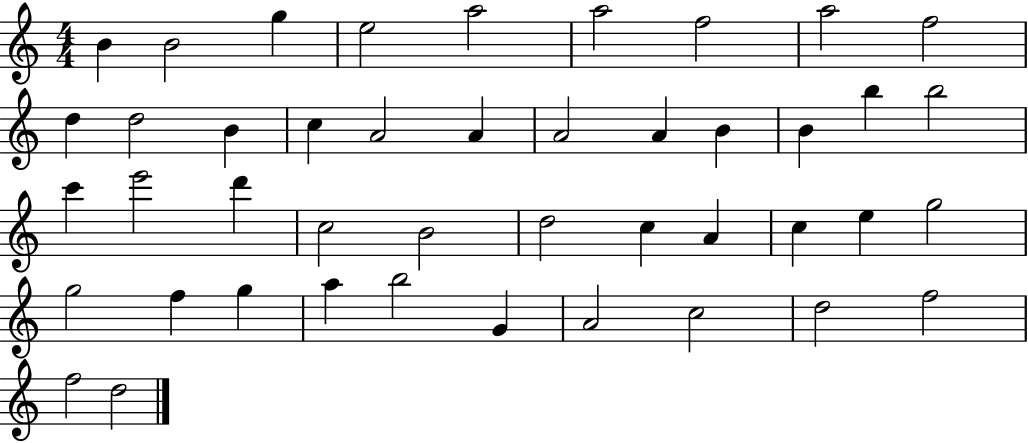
{
  \clef treble
  \numericTimeSignature
  \time 4/4
  \key c \major
  b'4 b'2 g''4 | e''2 a''2 | a''2 f''2 | a''2 f''2 | \break d''4 d''2 b'4 | c''4 a'2 a'4 | a'2 a'4 b'4 | b'4 b''4 b''2 | \break c'''4 e'''2 d'''4 | c''2 b'2 | d''2 c''4 a'4 | c''4 e''4 g''2 | \break g''2 f''4 g''4 | a''4 b''2 g'4 | a'2 c''2 | d''2 f''2 | \break f''2 d''2 | \bar "|."
}